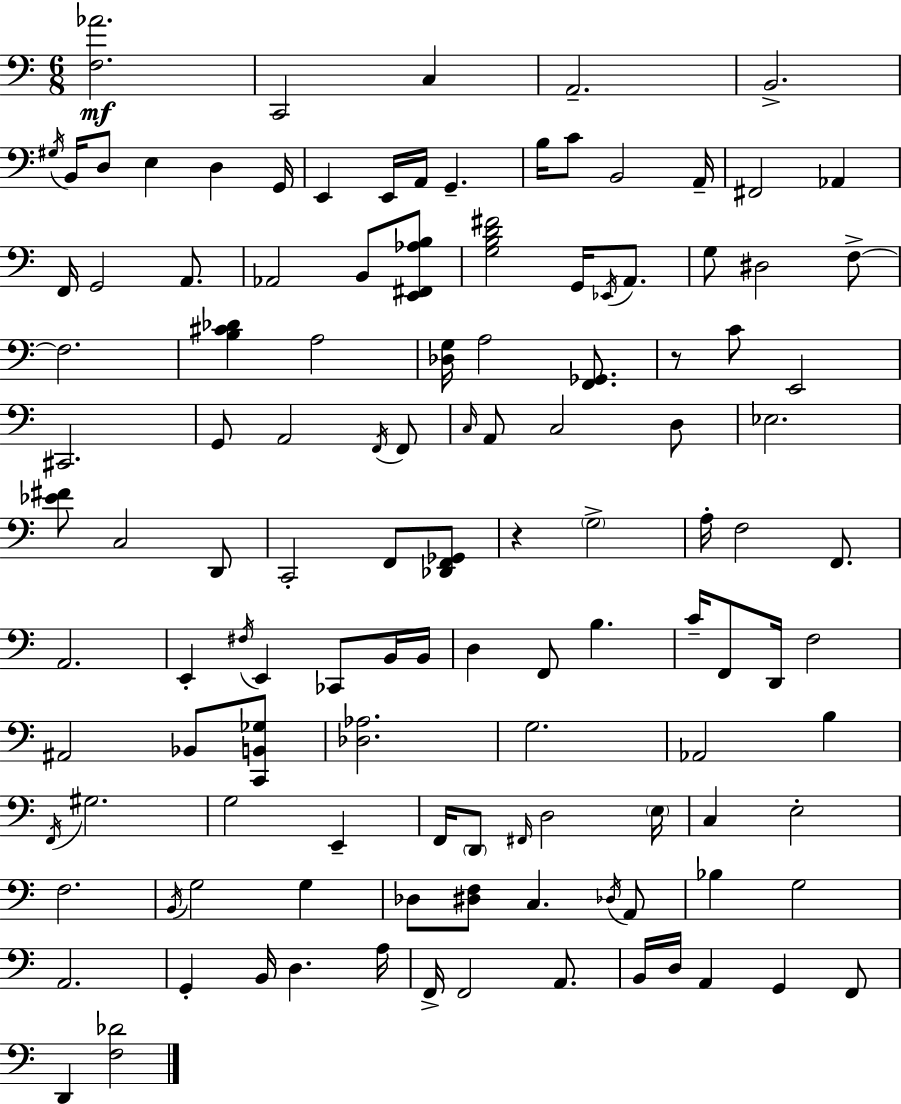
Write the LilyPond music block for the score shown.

{
  \clef bass
  \numericTimeSignature
  \time 6/8
  \key c \major
  <f aes'>2.\mf | c,2 c4 | a,2.-- | b,2.-> | \break \acciaccatura { gis16 } b,16 d8 e4 d4 g,16 | e,4 e,16 a,16 g,4.-- | b16 c'8 b,2 a,16-- | fis,2 aes,4 | \break f,16 g,2 a,8. | aes,2 b,8 <e, fis, aes b>8 | <g b d' fis'>2 g,16 \acciaccatura { ees,16 } a,8. | g8 dis2 f8->~ | \break f2. | <b cis' des'>4 a2 | <des g>16 a2 <f, ges,>8. | r8 c'8 e,2 | \break cis,2. | g,8 a,2 \acciaccatura { f,16 } f,8 | \grace { c16 } a,8 c2 d8 | ees2. | \break <ees' fis'>8 c2 d,8 | c,2-. f,8 <des, f, ges,>8 | r4 \parenthesize g2-> | a16-. f2 f,8. | \break a,2. | e,4-. \acciaccatura { fis16 } e,4 ces,8 b,16 b,16 | d4 f,8 b4. | c'16-- f,8 d,16 f2 | \break ais,2 bes,8 <c, b, ges>8 | <des aes>2. | g2. | aes,2 b4 | \break \acciaccatura { f,16 } gis2. | g2 e,4-- | f,16 \parenthesize d,8 \grace { fis,16 } d2 \parenthesize e16 | c4 e2-. | \break f2. | \acciaccatura { b,16 } g2 g4 | des8 <dis f>8 c4. \acciaccatura { des16 } a,8 | bes4 g2 | \break a,2. | g,4-. b,16 d4. a16 | f,16-> f,2 a,8. | b,16 d16 a,4 g,4 f,8 | \break d,4 <f des'>2 | \bar "|."
}